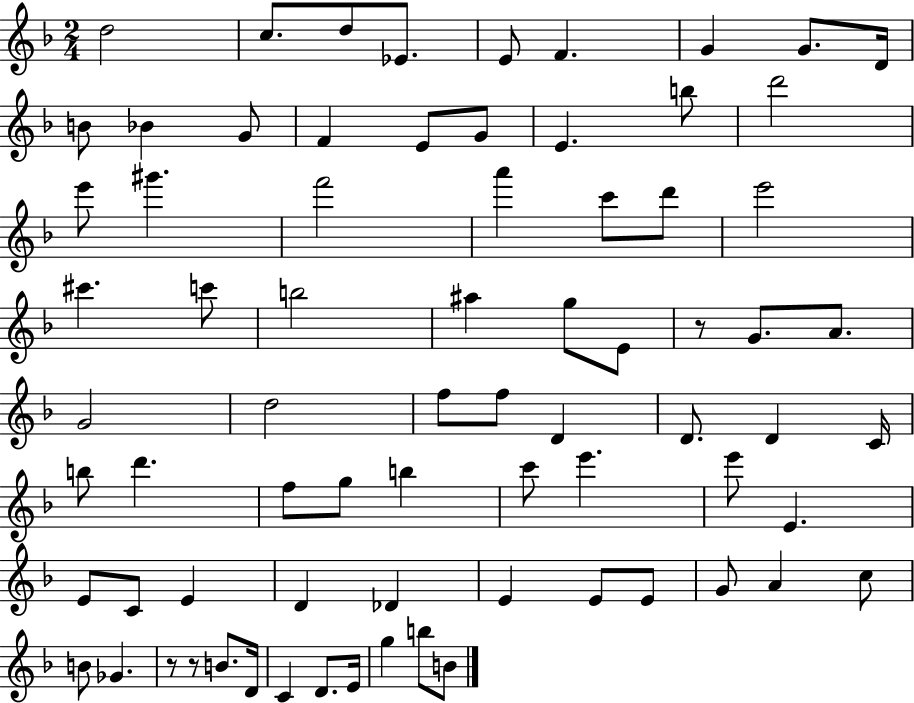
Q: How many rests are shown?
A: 3